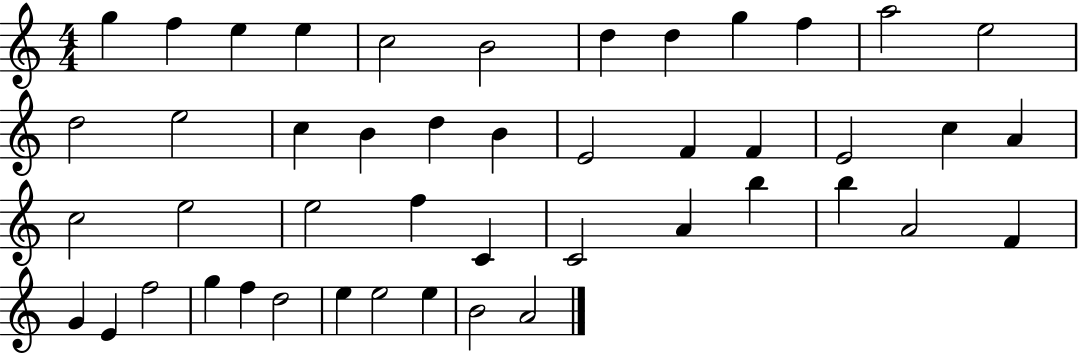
G5/q F5/q E5/q E5/q C5/h B4/h D5/q D5/q G5/q F5/q A5/h E5/h D5/h E5/h C5/q B4/q D5/q B4/q E4/h F4/q F4/q E4/h C5/q A4/q C5/h E5/h E5/h F5/q C4/q C4/h A4/q B5/q B5/q A4/h F4/q G4/q E4/q F5/h G5/q F5/q D5/h E5/q E5/h E5/q B4/h A4/h